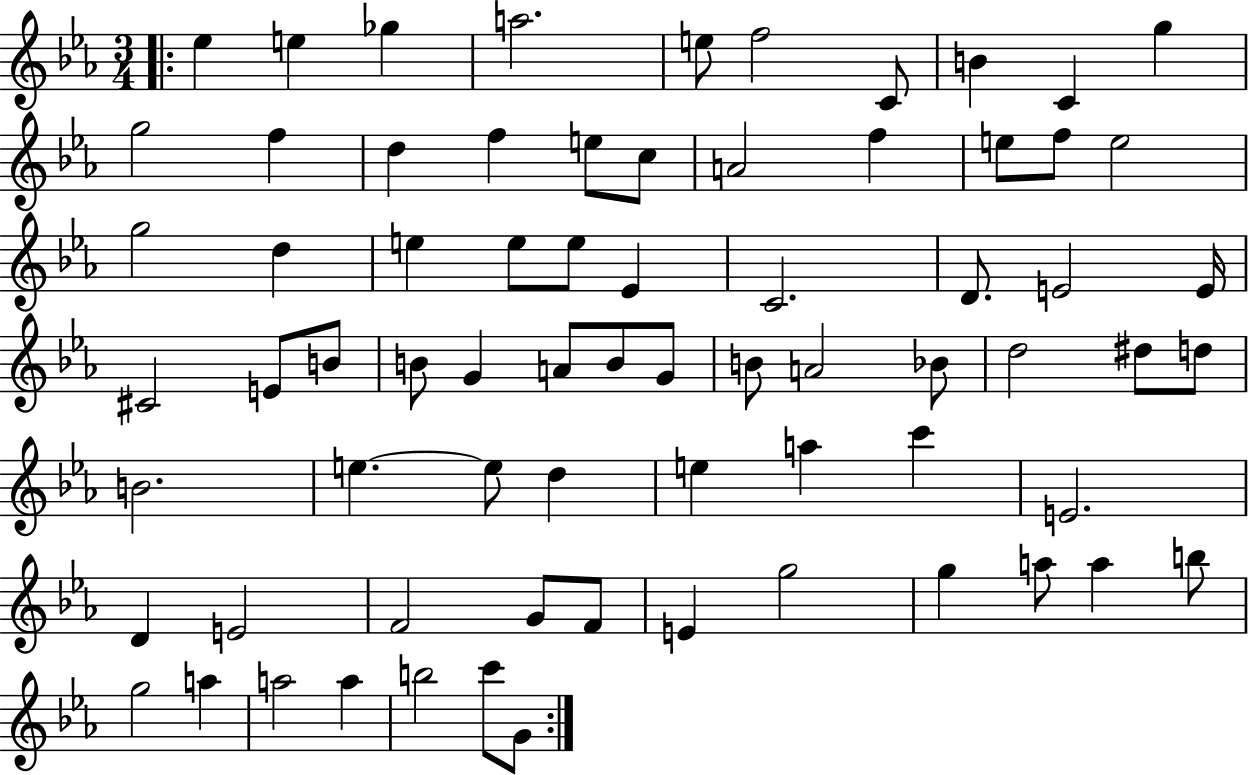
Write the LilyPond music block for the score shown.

{
  \clef treble
  \numericTimeSignature
  \time 3/4
  \key ees \major
  \repeat volta 2 { \bar ".|:" ees''4 e''4 ges''4 | a''2. | e''8 f''2 c'8 | b'4 c'4 g''4 | \break g''2 f''4 | d''4 f''4 e''8 c''8 | a'2 f''4 | e''8 f''8 e''2 | \break g''2 d''4 | e''4 e''8 e''8 ees'4 | c'2. | d'8. e'2 e'16 | \break cis'2 e'8 b'8 | b'8 g'4 a'8 b'8 g'8 | b'8 a'2 bes'8 | d''2 dis''8 d''8 | \break b'2. | e''4.~ e''8 d''4 | e''4 a''4 c'''4 | e'2. | \break d'4 e'2 | f'2 g'8 f'8 | e'4 g''2 | g''4 a''8 a''4 b''8 | \break g''2 a''4 | a''2 a''4 | b''2 c'''8 g'8 | }
}